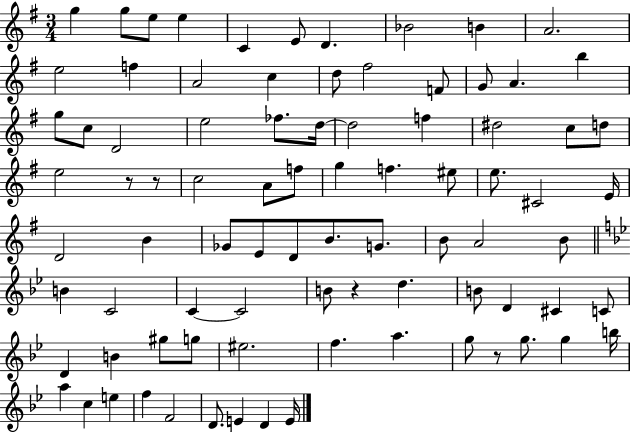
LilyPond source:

{
  \clef treble
  \numericTimeSignature
  \time 3/4
  \key g \major
  g''4 g''8 e''8 e''4 | c'4 e'8 d'4. | bes'2 b'4 | a'2. | \break e''2 f''4 | a'2 c''4 | d''8 fis''2 f'8 | g'8 a'4. b''4 | \break g''8 c''8 d'2 | e''2 fes''8. d''16~ | d''2 f''4 | dis''2 c''8 d''8 | \break e''2 r8 r8 | c''2 a'8 f''8 | g''4 f''4. eis''8 | e''8. cis'2 e'16 | \break d'2 b'4 | ges'8 e'8 d'8 b'8. g'8. | b'8 a'2 b'8 | \bar "||" \break \key g \minor b'4 c'2 | c'4~ c'2 | b'8 r4 d''4. | b'8 d'4 cis'4 c'8 | \break d'4 b'4 gis''8 g''8 | eis''2. | f''4. a''4. | g''8 r8 g''8. g''4 b''16 | \break a''4 c''4 e''4 | f''4 f'2 | d'8. e'4 d'4 e'16 | \bar "|."
}